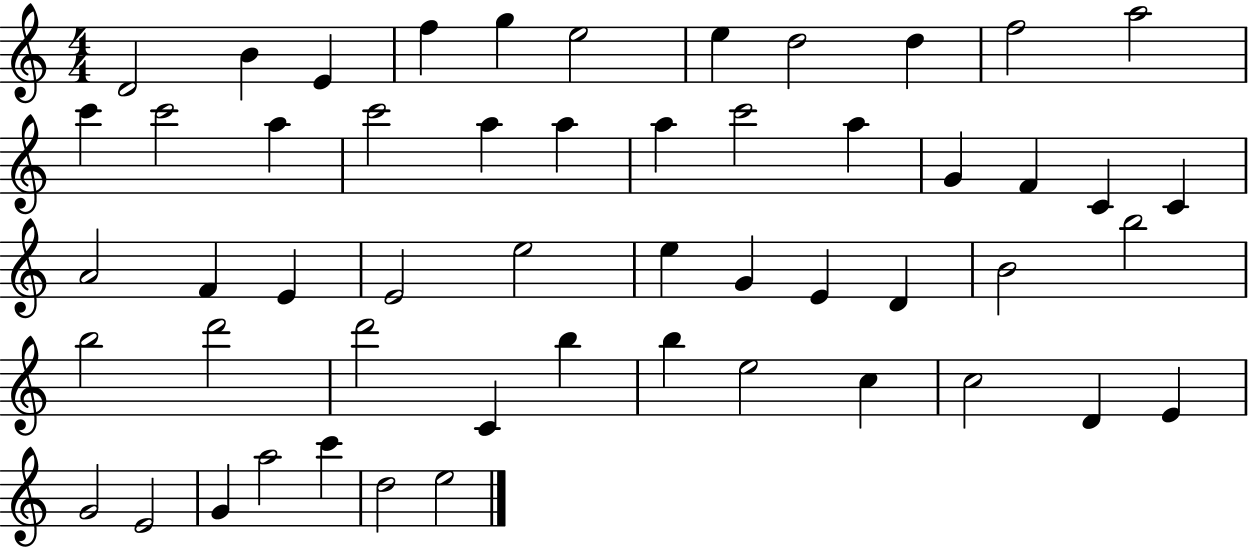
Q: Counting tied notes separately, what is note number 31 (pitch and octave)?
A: G4